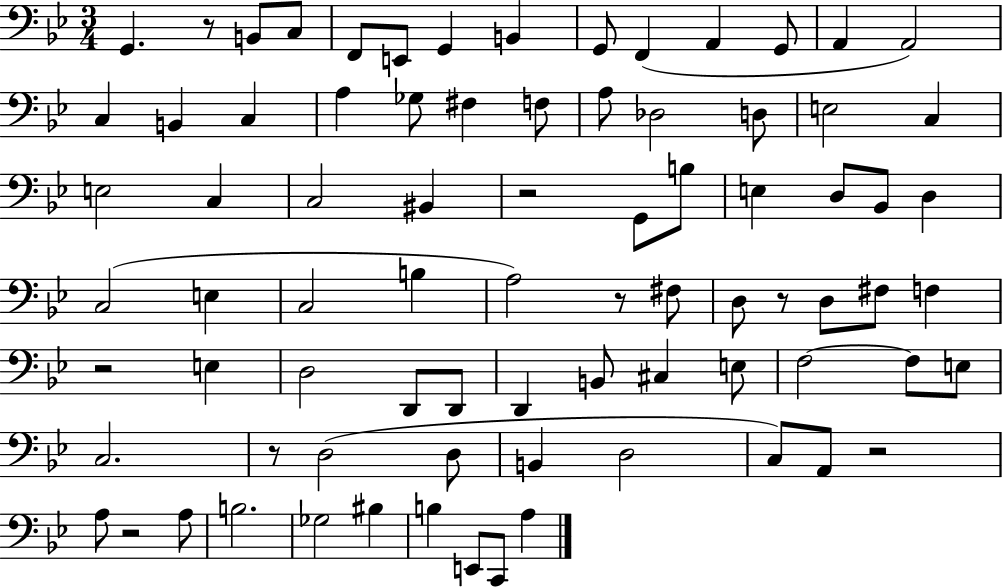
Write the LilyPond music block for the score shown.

{
  \clef bass
  \numericTimeSignature
  \time 3/4
  \key bes \major
  g,4. r8 b,8 c8 | f,8 e,8 g,4 b,4 | g,8 f,4( a,4 g,8 | a,4 a,2) | \break c4 b,4 c4 | a4 ges8 fis4 f8 | a8 des2 d8 | e2 c4 | \break e2 c4 | c2 bis,4 | r2 g,8 b8 | e4 d8 bes,8 d4 | \break c2( e4 | c2 b4 | a2) r8 fis8 | d8 r8 d8 fis8 f4 | \break r2 e4 | d2 d,8 d,8 | d,4 b,8 cis4 e8 | f2~ f8 e8 | \break c2. | r8 d2( d8 | b,4 d2 | c8) a,8 r2 | \break a8 r2 a8 | b2. | ges2 bis4 | b4 e,8 c,8 a4 | \break \bar "|."
}